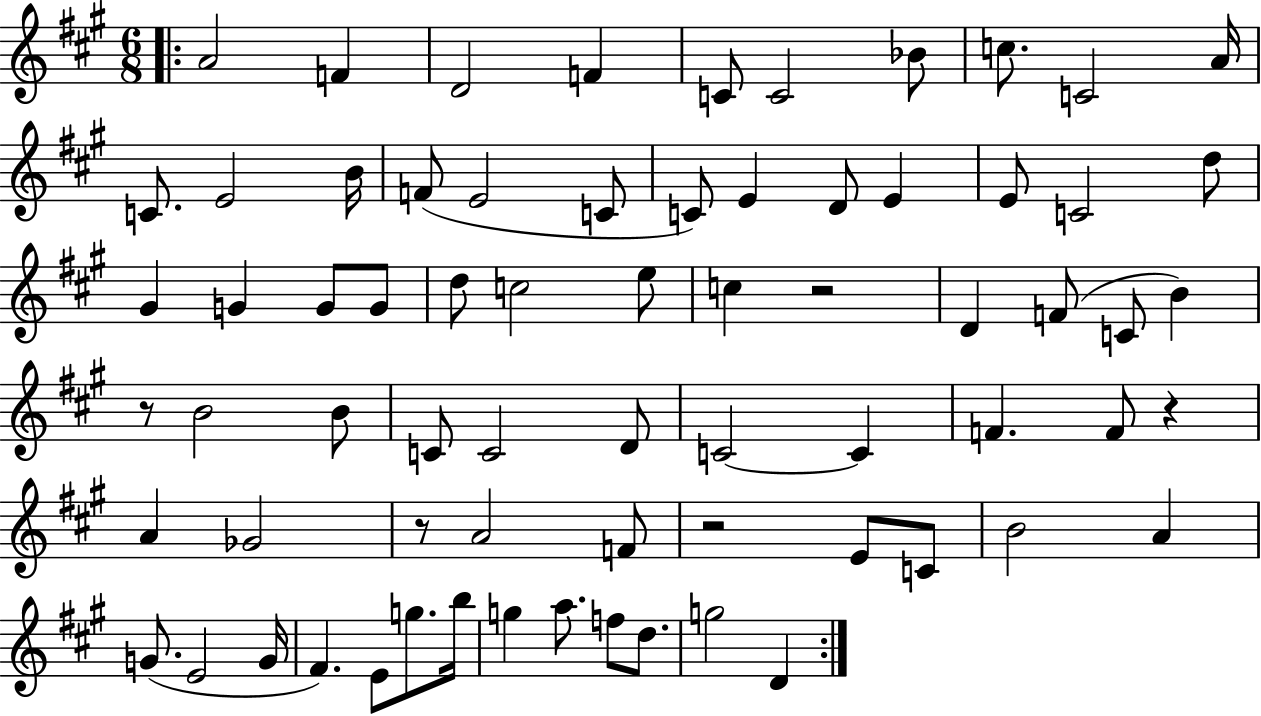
A4/h F4/q D4/h F4/q C4/e C4/h Bb4/e C5/e. C4/h A4/s C4/e. E4/h B4/s F4/e E4/h C4/e C4/e E4/q D4/e E4/q E4/e C4/h D5/e G#4/q G4/q G4/e G4/e D5/e C5/h E5/e C5/q R/h D4/q F4/e C4/e B4/q R/e B4/h B4/e C4/e C4/h D4/e C4/h C4/q F4/q. F4/e R/q A4/q Gb4/h R/e A4/h F4/e R/h E4/e C4/e B4/h A4/q G4/e. E4/h G4/s F#4/q. E4/e G5/e. B5/s G5/q A5/e. F5/e D5/e. G5/h D4/q